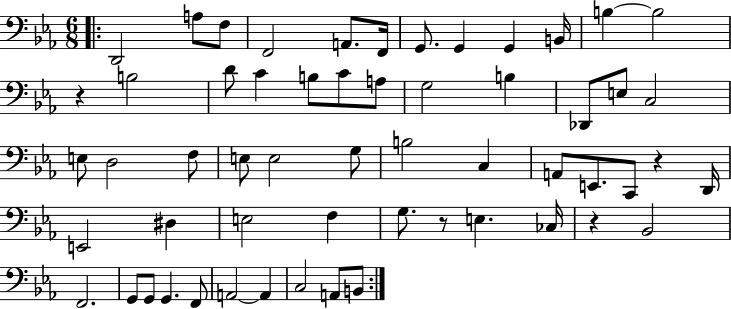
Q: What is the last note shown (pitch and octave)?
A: B2